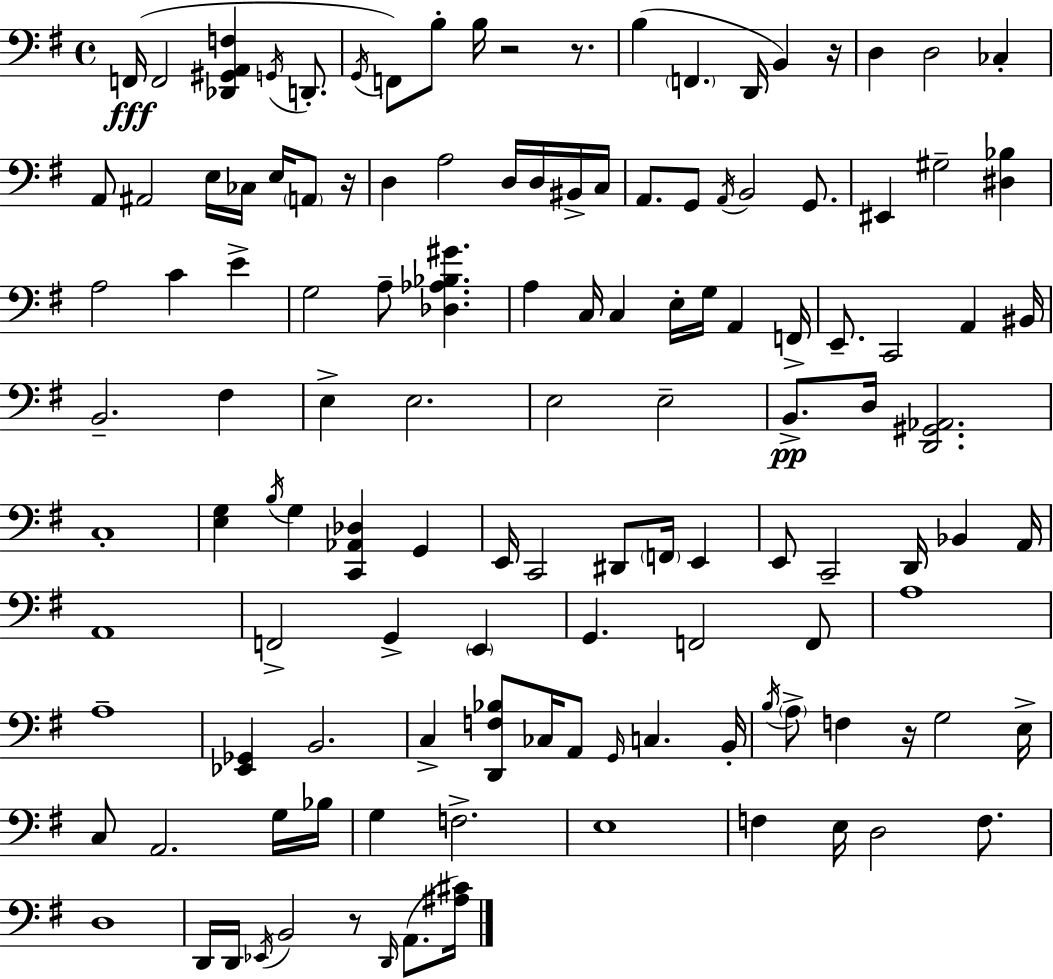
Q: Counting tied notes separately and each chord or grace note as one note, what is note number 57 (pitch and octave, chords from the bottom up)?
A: E3